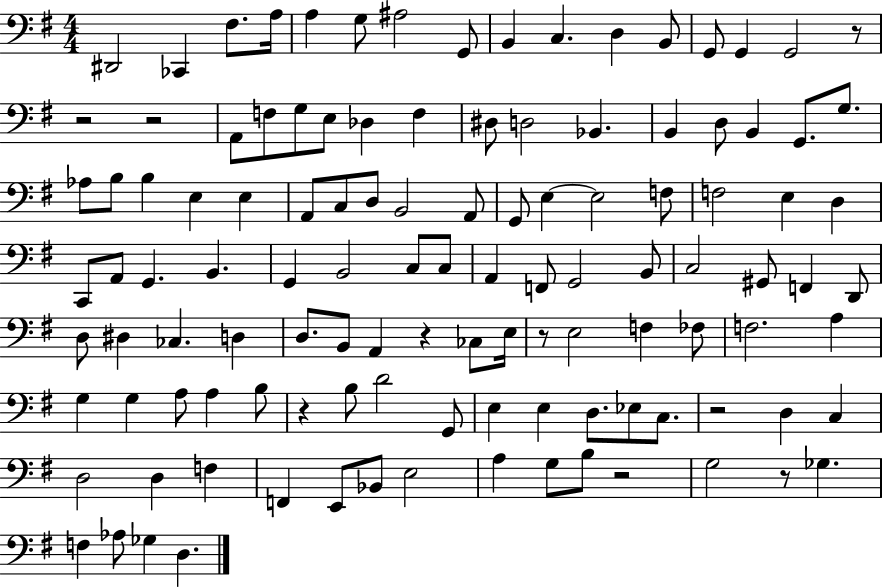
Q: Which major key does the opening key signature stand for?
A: G major